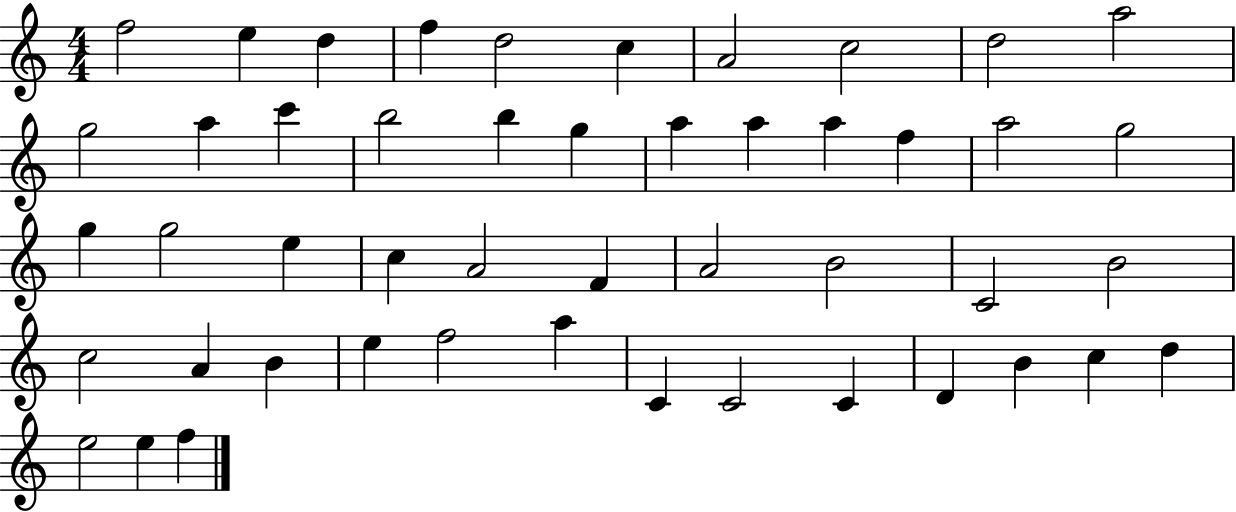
{
  \clef treble
  \numericTimeSignature
  \time 4/4
  \key c \major
  f''2 e''4 d''4 | f''4 d''2 c''4 | a'2 c''2 | d''2 a''2 | \break g''2 a''4 c'''4 | b''2 b''4 g''4 | a''4 a''4 a''4 f''4 | a''2 g''2 | \break g''4 g''2 e''4 | c''4 a'2 f'4 | a'2 b'2 | c'2 b'2 | \break c''2 a'4 b'4 | e''4 f''2 a''4 | c'4 c'2 c'4 | d'4 b'4 c''4 d''4 | \break e''2 e''4 f''4 | \bar "|."
}